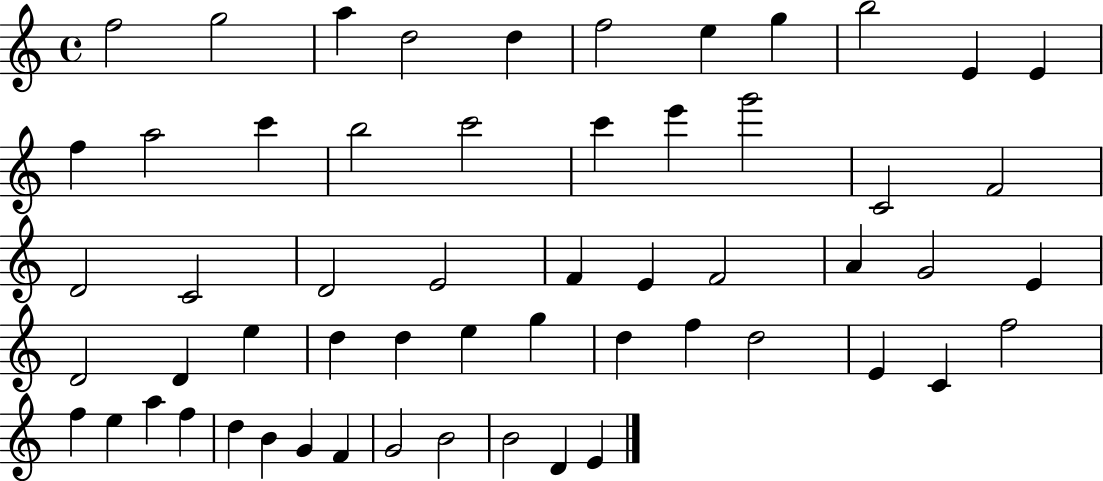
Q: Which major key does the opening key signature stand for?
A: C major